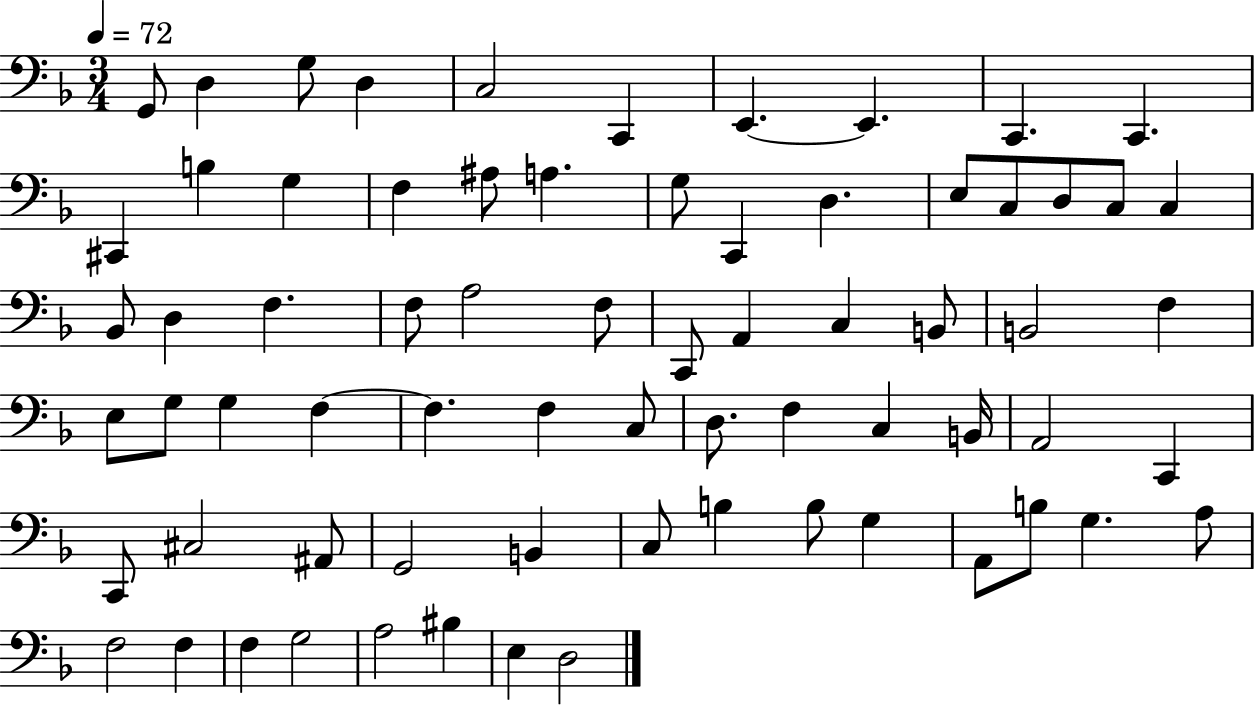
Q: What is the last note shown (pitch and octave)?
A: D3